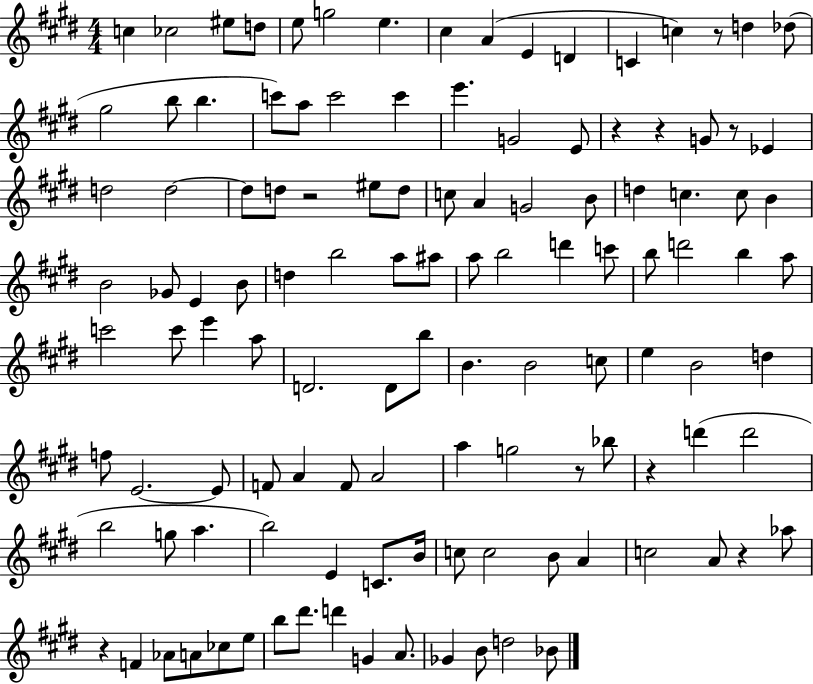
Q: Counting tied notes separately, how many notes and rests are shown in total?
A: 119